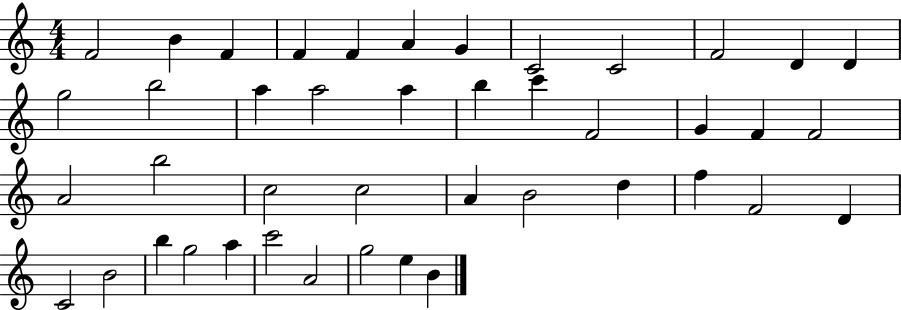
F4/h B4/q F4/q F4/q F4/q A4/q G4/q C4/h C4/h F4/h D4/q D4/q G5/h B5/h A5/q A5/h A5/q B5/q C6/q F4/h G4/q F4/q F4/h A4/h B5/h C5/h C5/h A4/q B4/h D5/q F5/q F4/h D4/q C4/h B4/h B5/q G5/h A5/q C6/h A4/h G5/h E5/q B4/q